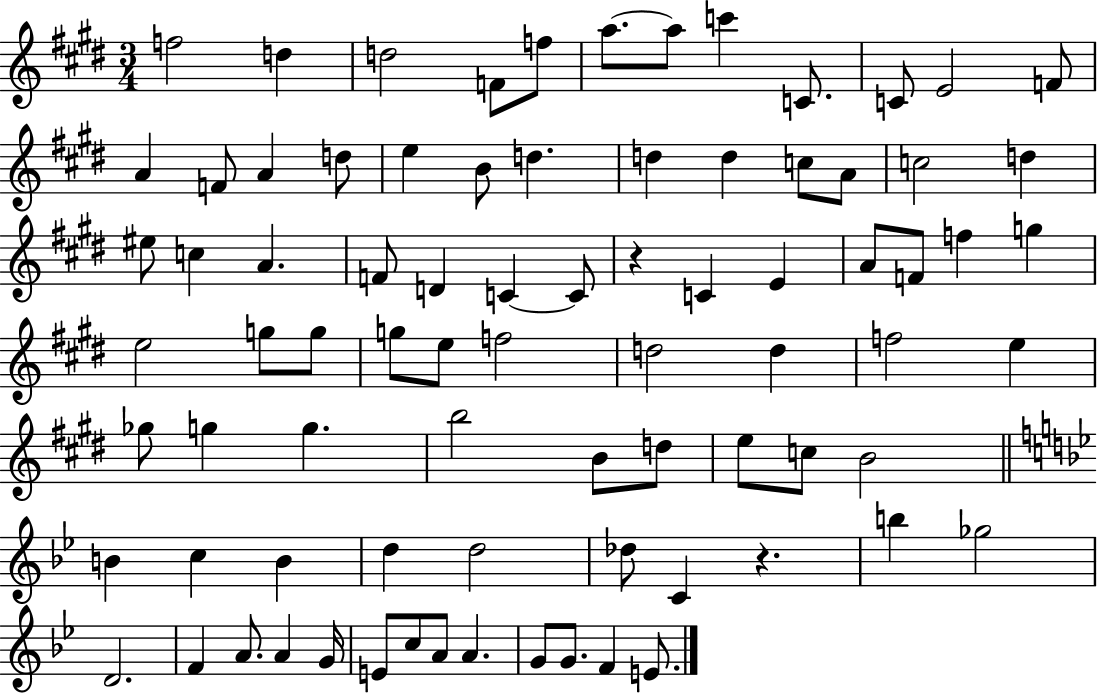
{
  \clef treble
  \numericTimeSignature
  \time 3/4
  \key e \major
  f''2 d''4 | d''2 f'8 f''8 | a''8.~ a''8 c'''4 c'8. | c'8 e'2 f'8 | \break a'4 f'8 a'4 d''8 | e''4 b'8 d''4. | d''4 d''4 c''8 a'8 | c''2 d''4 | \break eis''8 c''4 a'4. | f'8 d'4 c'4~ c'8 | r4 c'4 e'4 | a'8 f'8 f''4 g''4 | \break e''2 g''8 g''8 | g''8 e''8 f''2 | d''2 d''4 | f''2 e''4 | \break ges''8 g''4 g''4. | b''2 b'8 d''8 | e''8 c''8 b'2 | \bar "||" \break \key bes \major b'4 c''4 b'4 | d''4 d''2 | des''8 c'4 r4. | b''4 ges''2 | \break d'2. | f'4 a'8. a'4 g'16 | e'8 c''8 a'8 a'4. | g'8 g'8. f'4 e'8. | \break \bar "|."
}